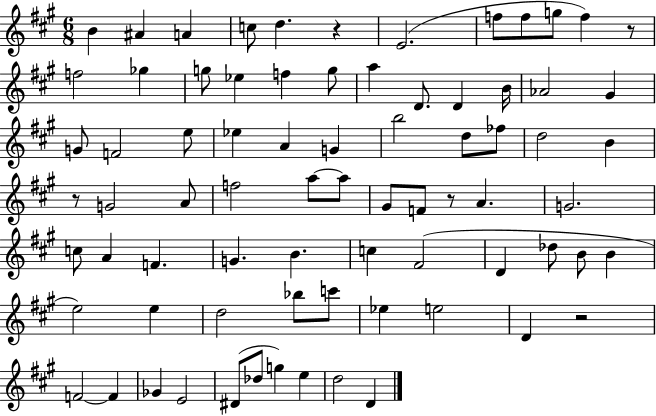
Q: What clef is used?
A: treble